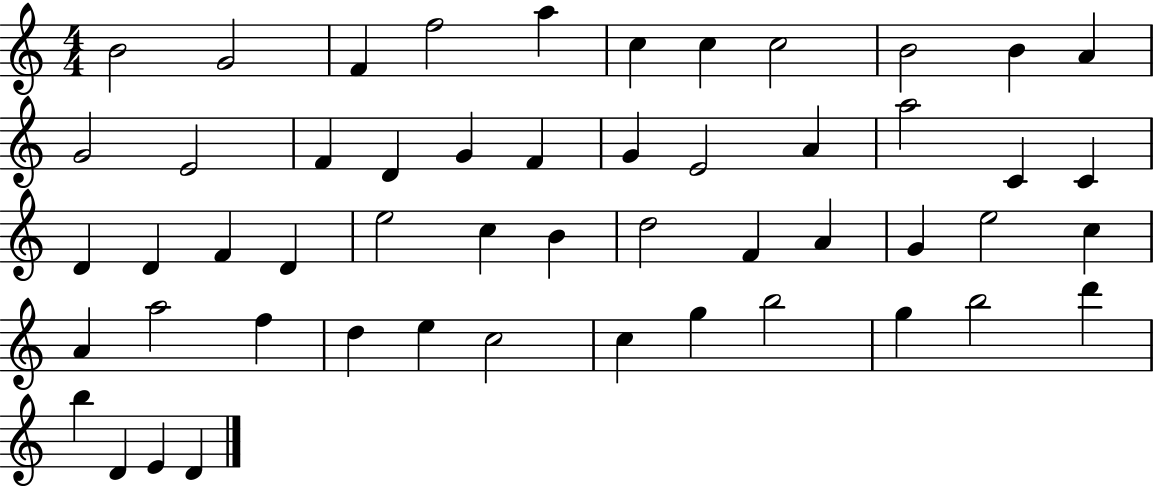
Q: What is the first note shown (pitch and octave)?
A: B4